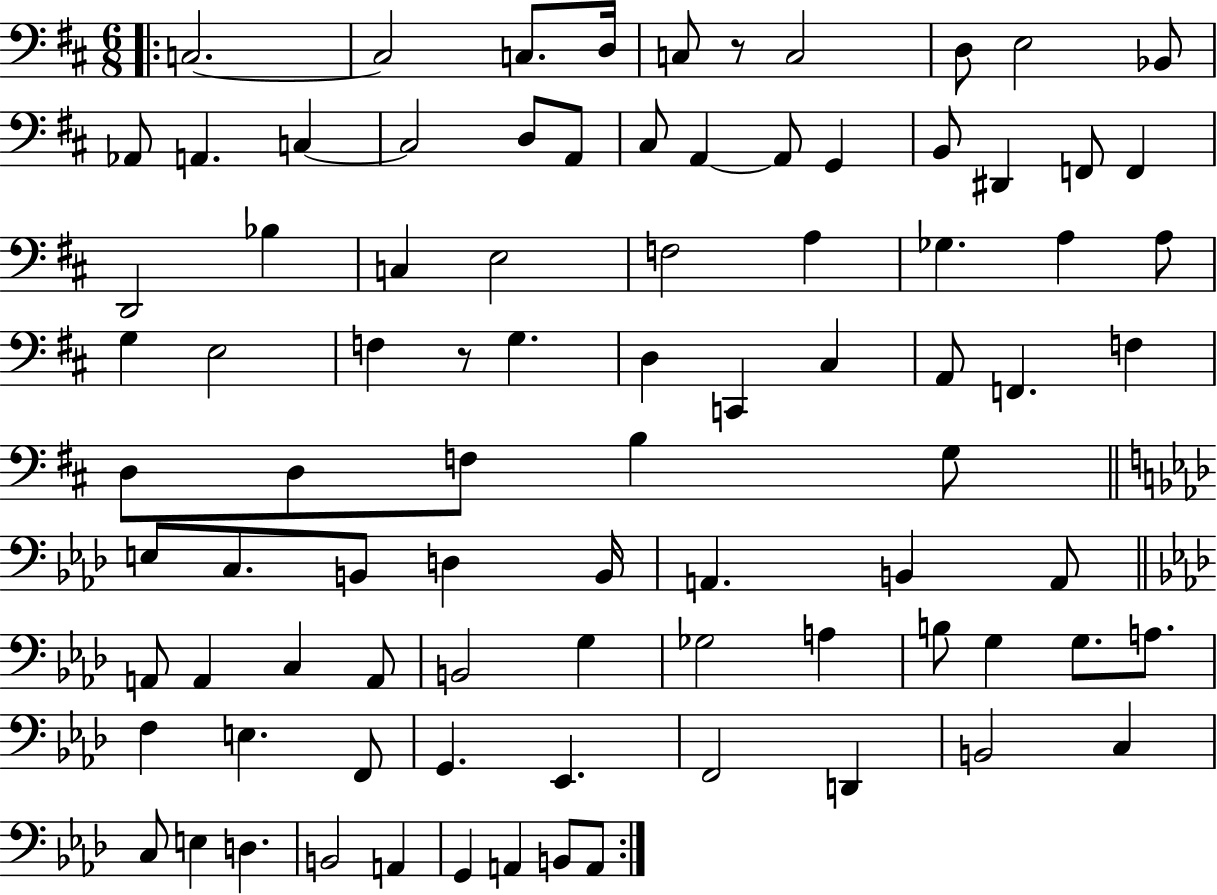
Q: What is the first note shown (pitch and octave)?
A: C3